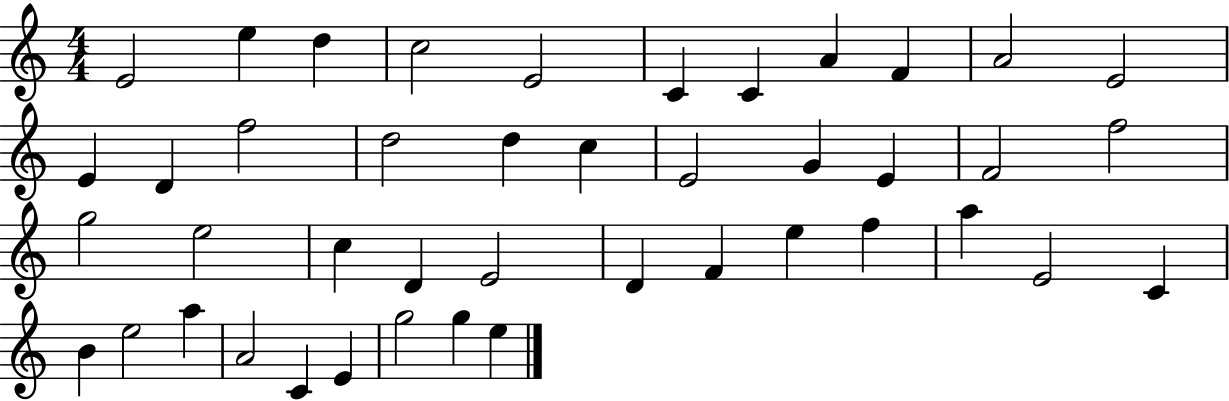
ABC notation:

X:1
T:
M:4/4
L:1/8
K:C
E4 e2 d2 | c4 E4 | C2 C2 A2 F2 | A4 E4 |
E2 D2 f4 | d4 d2 c2 | E4 G2 E2 | F4 f4 |
g4 e4 | c2 D2 E4 | D2 F2 e2 f2 | a2 E4 C2 |
B2 e4 a2 | A4 C2 E2 | g4 g2 e2 |]